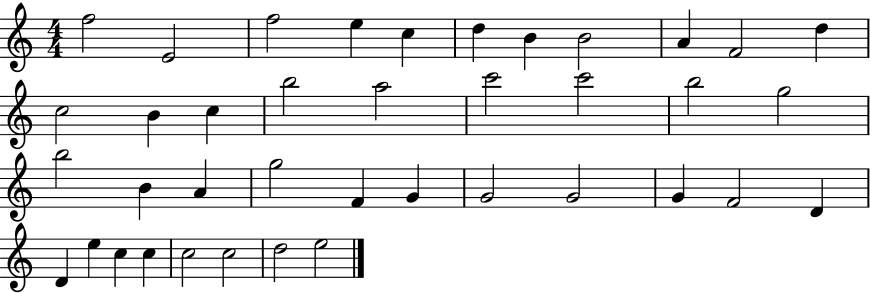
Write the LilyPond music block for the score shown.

{
  \clef treble
  \numericTimeSignature
  \time 4/4
  \key c \major
  f''2 e'2 | f''2 e''4 c''4 | d''4 b'4 b'2 | a'4 f'2 d''4 | \break c''2 b'4 c''4 | b''2 a''2 | c'''2 c'''2 | b''2 g''2 | \break b''2 b'4 a'4 | g''2 f'4 g'4 | g'2 g'2 | g'4 f'2 d'4 | \break d'4 e''4 c''4 c''4 | c''2 c''2 | d''2 e''2 | \bar "|."
}